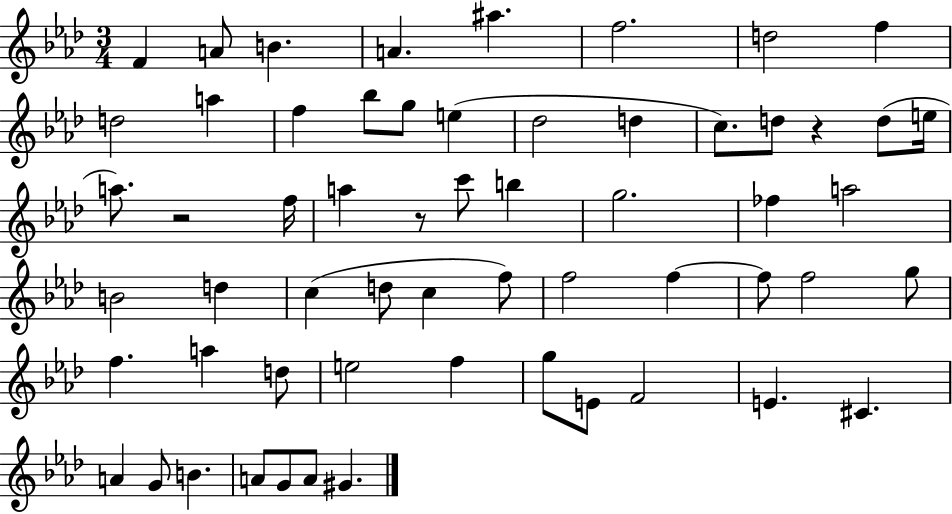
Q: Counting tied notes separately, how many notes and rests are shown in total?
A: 59